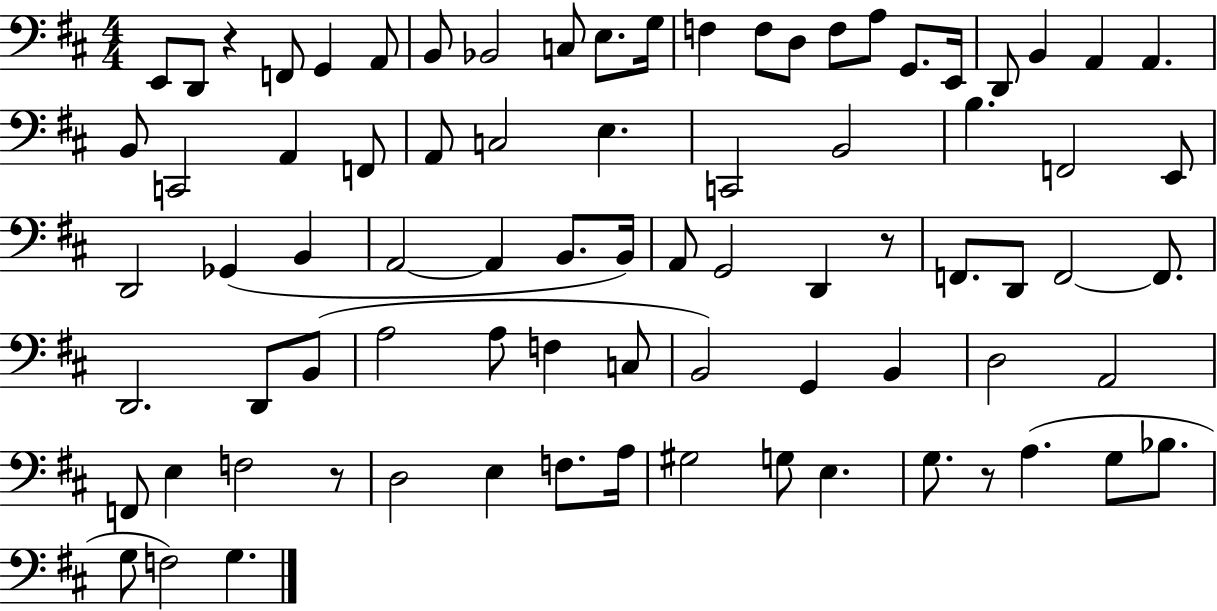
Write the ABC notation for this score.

X:1
T:
M:4/4
L:1/8
K:D clef=bass
E,, D,, z2 =F,, G,,2 A,, | B,, _B,,4 =C, E,3/2 G,/2 | =F,2 =F, D, =F, A, G,,3/2 E,,/2 | D,, B,,2 A,,2 A,,3 |
B,, =C,,4 A,,2 =F,, | A,, =C,4 E,3 | =C,,4 B,,4 | B,3 =F,,4 E,, |
D,,4 (_G,,2 B,,2 | A,,4- A,,2 B,,3/2 B,,/2) | A,, G,,4 D,,2 z | =F,,3/2 D,, =F,,4- =F,,3/2 |
D,,6 D,, (B,, | A,4 A, =F,2 =C, | B,,4) G,,2 B,,2 | D,4 A,,4 |
=F,, E,2 =F,4 z | D,4 E,2 =F,3/2 A,/2 | ^G,4 =G, E,3 | G,3/2 z (A,3 G, _B,3/2 |
G, =F,4) G,3 |]